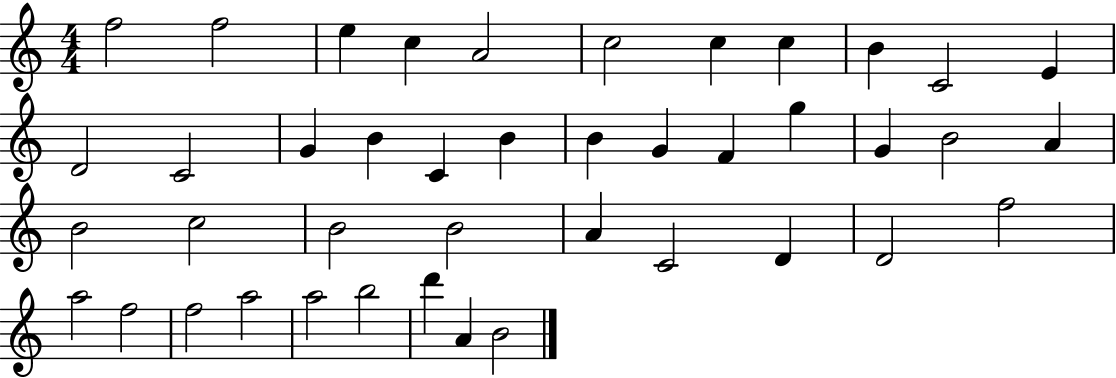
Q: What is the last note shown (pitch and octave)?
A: B4